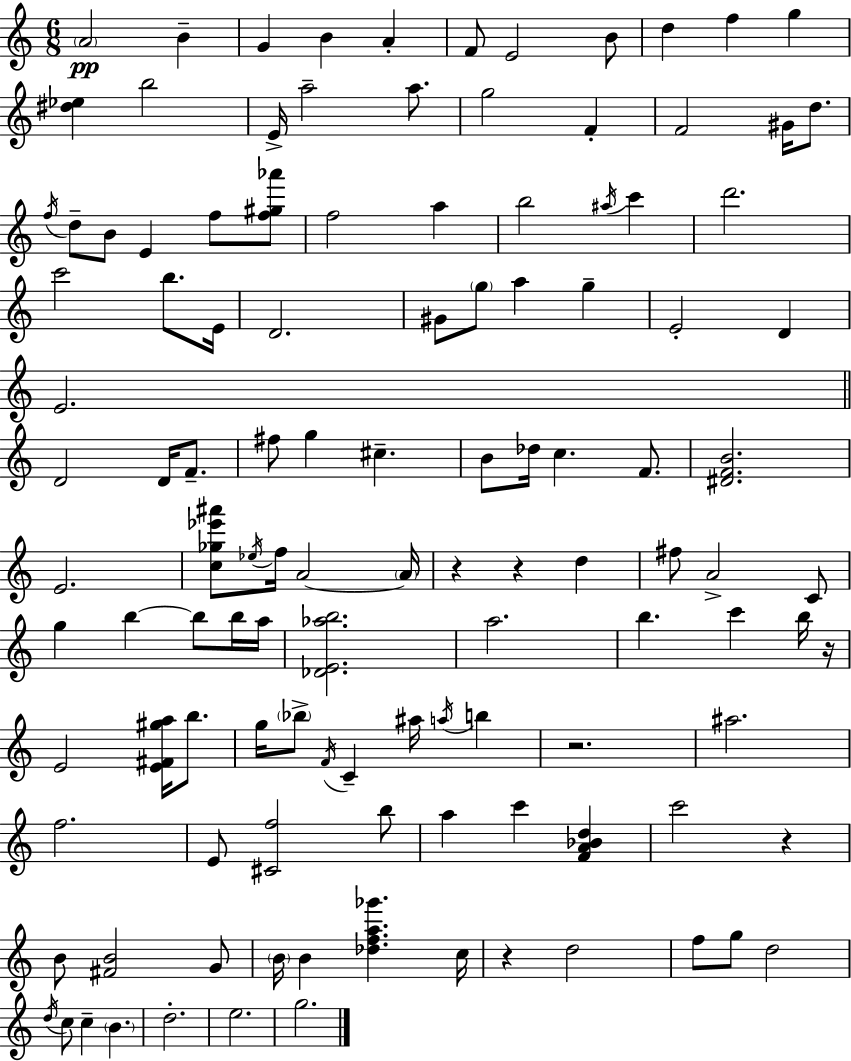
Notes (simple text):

A4/h B4/q G4/q B4/q A4/q F4/e E4/h B4/e D5/q F5/q G5/q [D#5,Eb5]/q B5/h E4/s A5/h A5/e. G5/h F4/q F4/h G#4/s D5/e. {F5/s} D5/e B4/e E4/q F5/e [F5,G#5,Ab6]/e F5/h A5/q B5/h {A#5/s} C6/q D6/h. C6/h B5/e. E4/s D4/h. G#4/e G5/e A5/q G5/q E4/h D4/q E4/h. D4/h D4/s F4/e. F#5/e G5/q C#5/q. B4/e Db5/s C5/q. F4/e. [D#4,F4,B4]/h. E4/h. [C5,Gb5,Eb6,A#6]/e {Eb5/s} F5/s A4/h A4/s R/q R/q D5/q F#5/e A4/h C4/e G5/q B5/q B5/e B5/s A5/s [Db4,E4,Ab5,B5]/h. A5/h. B5/q. C6/q B5/s R/s E4/h [E4,F#4,G#5,A5]/s B5/e. G5/s Bb5/e {F4/s} C4/q A#5/s {A5/s} B5/q R/h. A#5/h. F5/h. E4/e [C#4,F5]/h B5/e A5/q C6/q [F4,A4,Bb4,D5]/q C6/h R/q B4/e [F#4,B4]/h G4/e B4/s B4/q [Db5,F5,A5,Gb6]/q. C5/s R/q D5/h F5/e G5/e D5/h {D5/s} C5/e C5/q B4/q. D5/h. E5/h. G5/h.